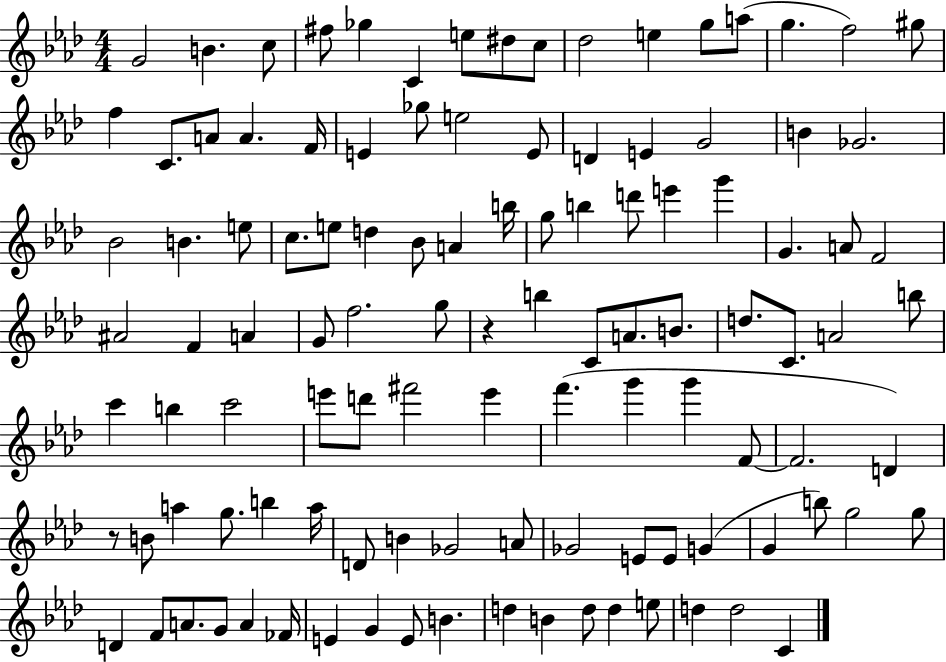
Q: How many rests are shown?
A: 2